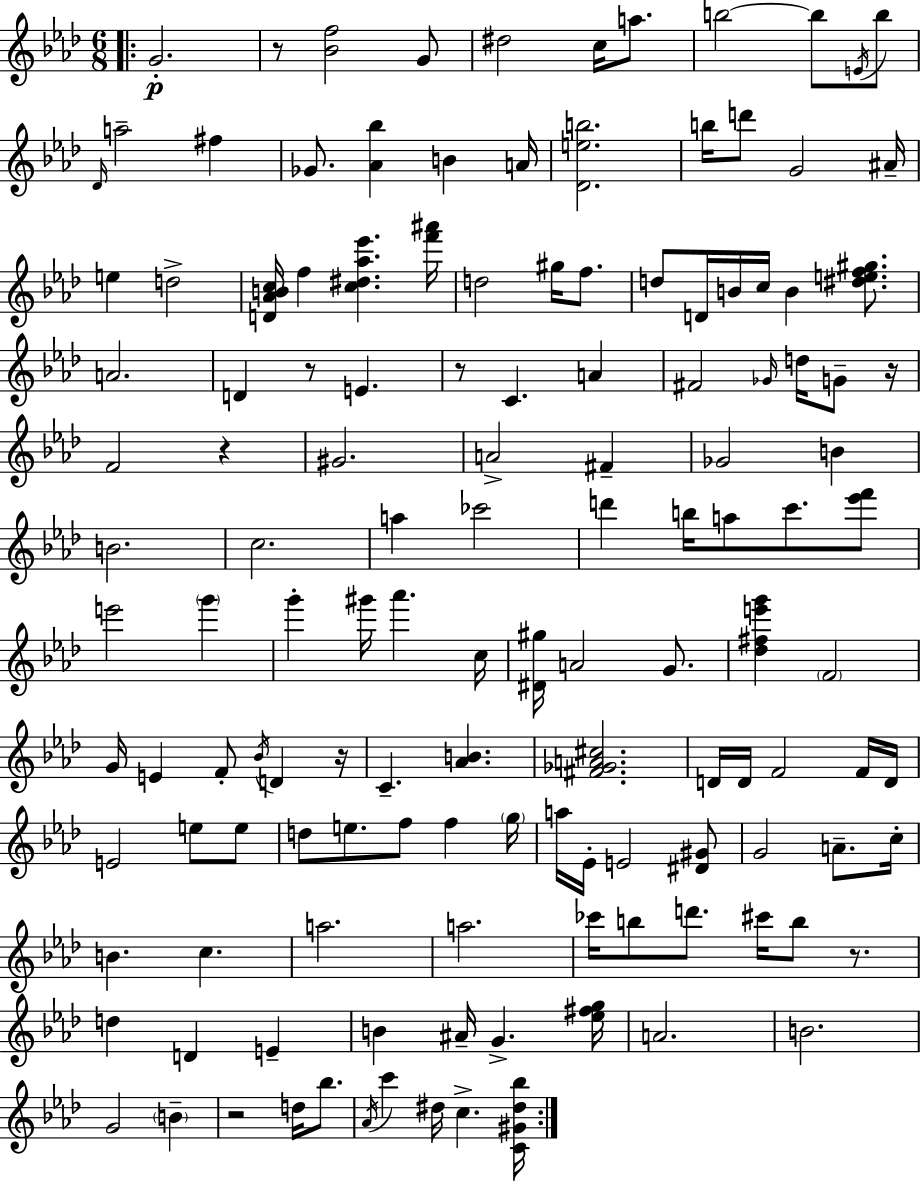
X:1
T:
M:6/8
L:1/8
K:Fm
|: !p!.G6 | z [Bf]4 G | ^d4 c/2 =a3/2 | =b4- =b {/=E/2} =b |
{D/2} !tenuto!=a4 ^f2 | _G3/2 [Ab]2 =B2 =A/2 | [D=e=b]6 | =b/2 =d' G4 !tenuto!^A/2 |
=e2 !accent!=d4 | [=DA=Bc]/2 f2 [c^dae']3 [f'^a']/2 | =d4 ^g/2 f3/2 | =d =D/2 =B/2 c/2 =B2 [^d=ef^g]3/2 |
=A6 | =D2 z =E3 | z C3 =A2 | ^F4 {_G/2} =d/2 !tenuto!=G z/2 |
F4 z2 | ^G6 | !accent!=A4 !tenuto!^F2 | _G4 =B2 |
=B6 | c6 | =a2 _c'4 | =d'2 =b/2 =a c'3/2 [e'f'] |
=e'4 g'2 | .g'2 ^g'/2 a'3 c/2 | [^D^g]/2 =A4 =G3/2 | [d^f=e'g']2 =F4 |
G/2 =E2 .F {/B/2} =D2 z/2 | !tenuto!C3 [A=B]3 | [^F_G=A^c]6 | =D/2 =D/2 F4 F/2 =D/2 |
=E4 =e =e | =d =e3/2 f f2 g/2 | =a/2 .E/2 =E4 [^D^G] | G4 !tenuto!=A3/2 .c/2 |
=B3 c3 | =a6 | =a6 | _c'/2 =b =d'3/2 ^c'/2 =b z3/2 |
=d2 =D2 !tenuto!=E2 | =B2 !tenuto!^A/2 !accent!G3 [e^fg]/2 | =A6 | =B6 |
G4 !tenuto!=B2 | z4 =d/2 b3/2 | {/A/2} c'2 ^d/2 !accent!c3 [C^G^db]/2 :|